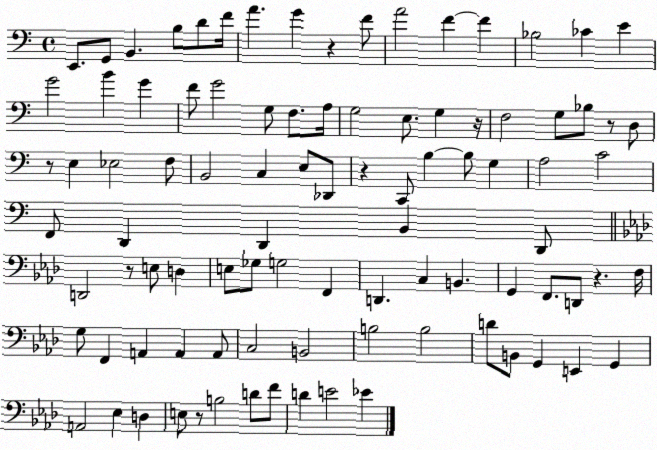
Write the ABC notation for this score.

X:1
T:
M:C
L:1/8
K:C clef=bass
E,,3/2 G,, B,,3 B, D F/2 | A3 G2 z2 F | A4 F2- F2 | _B,4 _C2 E2 |
G4 B2 G2 | F G4 G, F,3/2 A,/2 | G,4 E,3/2 G,2 z/2 | F,4 G, _B, z D, |
z E,2 _E,4 F, | B,,4 C,2 E, _D,, | z2 C,, B,2- B, G,2 | A,4 C4 |
F,, D,,2 D,,2 B,,2 D,, ||
K:Ab clef=bass
=D,,4 z =E, =D,2 | =E, _G, =G,4 F,,2 | =D,,3 C,2 =B,,3 | G,,2 F,,3/2 =D,, z3 F,/2 |
G, F,,2 =A,,2 =A,,2 =A,, | C,4 =B,,4 | =B,4 =B,4 | =D =B,, G,,2 =E,,2 G,,2 |
=A,,4 E,2 =D,2 | =E, z =B,4 =D F | =D2 =E4 _E2 |]